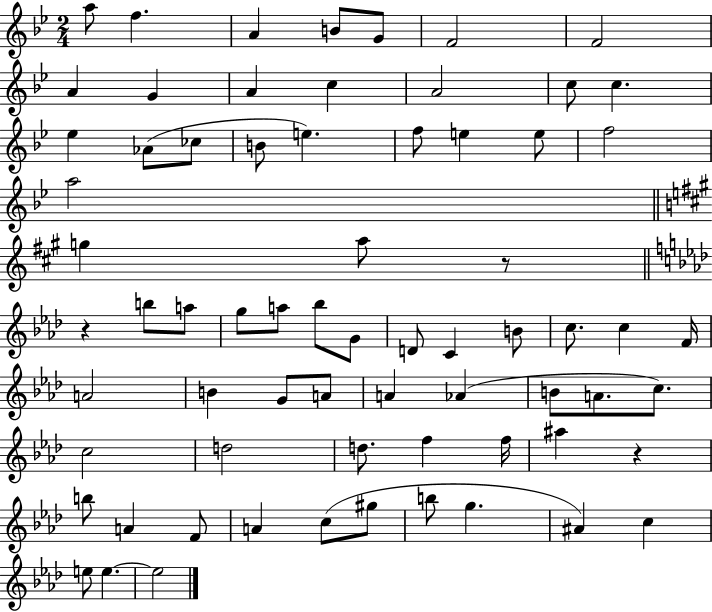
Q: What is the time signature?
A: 2/4